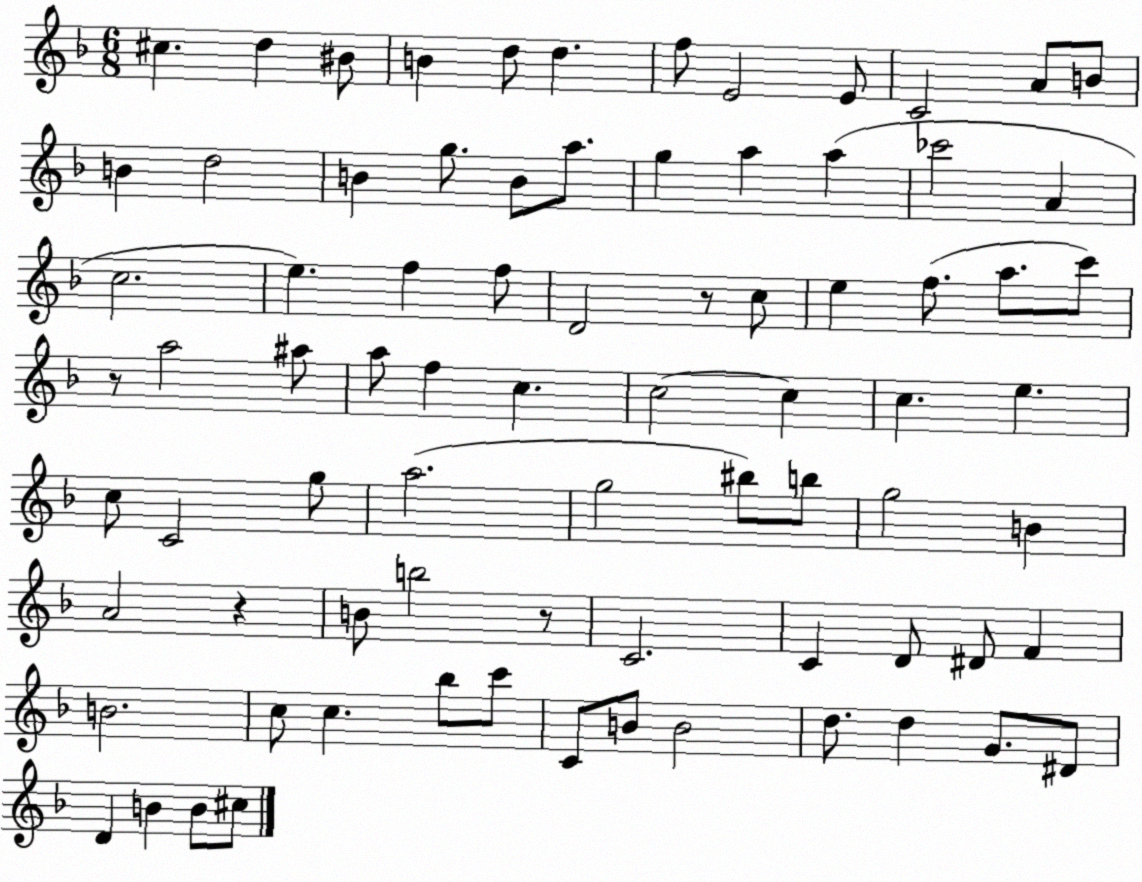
X:1
T:
M:6/8
L:1/8
K:F
^c3 d2 ^B | =B2 d d3 | f E4 E | C4 A =B |
=B2 d4 | =B2 g3/2 =B a3/2 | g2 a2 (a2 | _c'4 A2 |
c6 | e3) f2 f | D4 z c | e2 (f3/2 a3/2 c') |
z a4 ^a | a f2 c3 | c4- c2 | c3 e3 |
c C4 g | (a6 | g4 ^b) =b | g4 =B2 |
A4 z2 | =B =b4 z | C6 | C2 D ^D F2 |
=B6 | c c3 b c' | C =B =B4 | d3/2 d2 G3/2 ^D |
D2 =B2 =B ^c |]